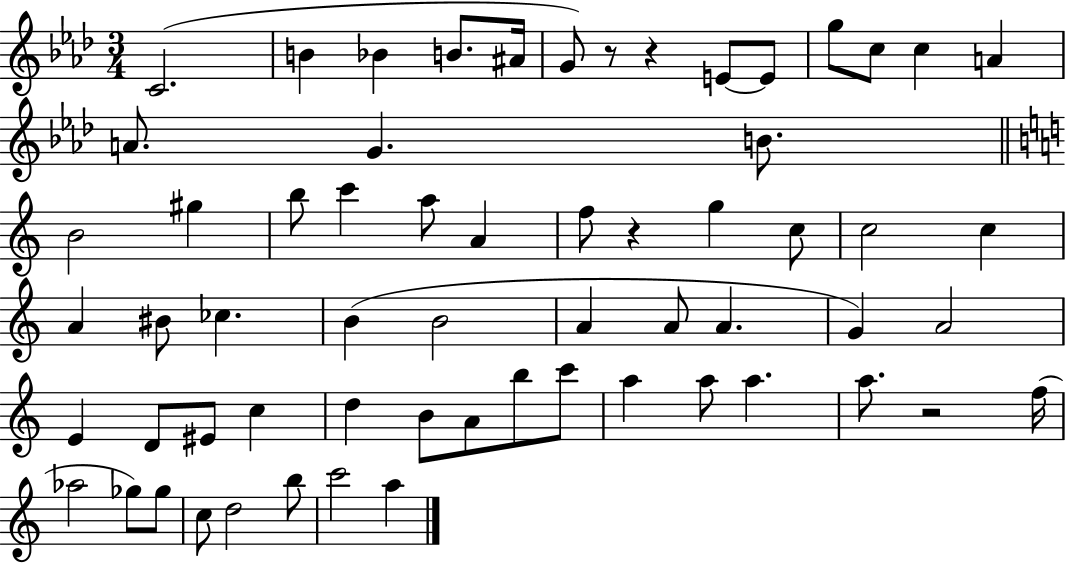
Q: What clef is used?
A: treble